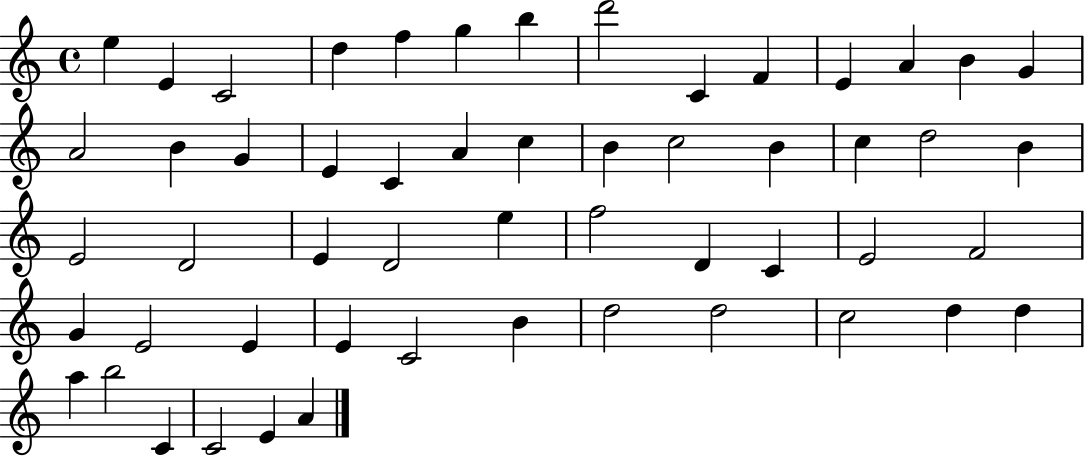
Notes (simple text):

E5/q E4/q C4/h D5/q F5/q G5/q B5/q D6/h C4/q F4/q E4/q A4/q B4/q G4/q A4/h B4/q G4/q E4/q C4/q A4/q C5/q B4/q C5/h B4/q C5/q D5/h B4/q E4/h D4/h E4/q D4/h E5/q F5/h D4/q C4/q E4/h F4/h G4/q E4/h E4/q E4/q C4/h B4/q D5/h D5/h C5/h D5/q D5/q A5/q B5/h C4/q C4/h E4/q A4/q